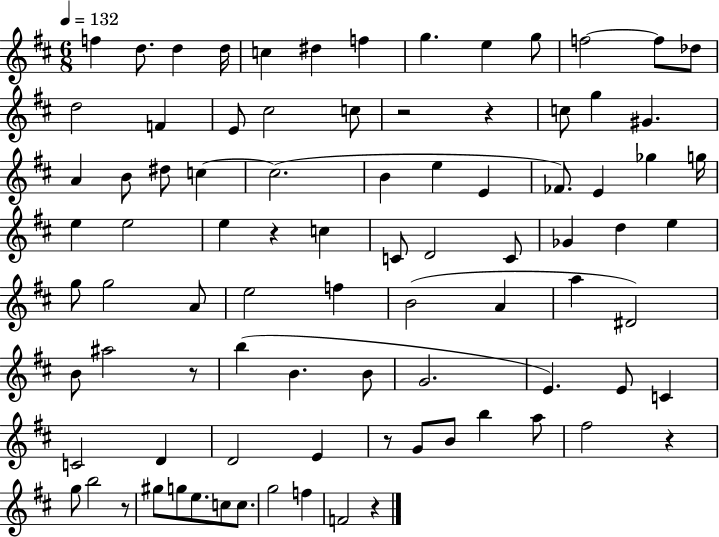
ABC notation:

X:1
T:
M:6/8
L:1/8
Q:1/4=132
K:D
=f2 d3/2 d2 d/2 | =c2 ^d2 =f2 | g3 e2 g | =f4- =f _d |
d4 =F2 | E c4 =c | z4 z2 | =c g2 ^G3 |
A2 B ^d =c2- | (=c6 | B2 e2 E2 | _F3/2) E2 _g2 =g/2 |
e2 e4 | e2 z2 =c2 | =C D4 =C | _G2 d2 e2 |
g g4 A | e4 =f2 | (B4 A2 | a2 ^D4) |
B ^a4 z | (b2 B3 B | G6 | E3) E =C2 |
=C4 D2 | D4 E2 | z G B b2 a | f4 z2 |
g b4 z | ^g =g e3/2 =c =c3/2 | g4 =f2 | =F4 z2 |]